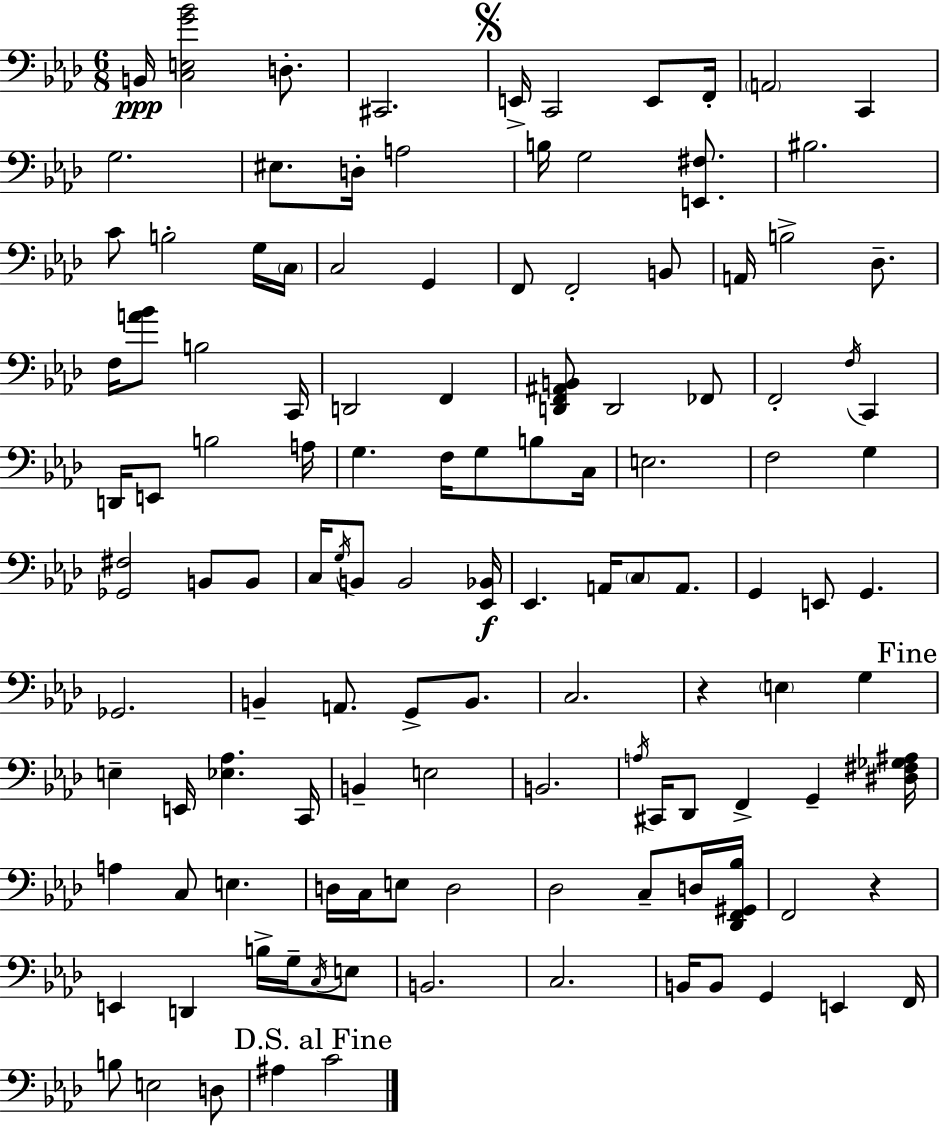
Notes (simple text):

B2/s [C3,E3,G4,Bb4]/h D3/e. C#2/h. E2/s C2/h E2/e F2/s A2/h C2/q G3/h. E#3/e. D3/s A3/h B3/s G3/h [E2,F#3]/e. B#3/h. C4/e B3/h G3/s C3/s C3/h G2/q F2/e F2/h B2/e A2/s B3/h Db3/e. F3/s [A4,Bb4]/e B3/h C2/s D2/h F2/q [D2,F2,A#2,B2]/e D2/h Fb2/e F2/h {F3/s} C2/q D2/s E2/e B3/h A3/s G3/q. F3/s G3/e B3/e C3/s E3/h. F3/h G3/q [Gb2,F#3]/h B2/e B2/e C3/s {G3/s} B2/e B2/h [Eb2,Bb2]/s Eb2/q. A2/s C3/e A2/e. G2/q E2/e G2/q. Gb2/h. B2/q A2/e. G2/e B2/e. C3/h. R/q E3/q G3/q E3/q E2/s [Eb3,Ab3]/q. C2/s B2/q E3/h B2/h. {A3/s} C#2/s Db2/e F2/q G2/q [D#3,F#3,Gb3,A#3]/s A3/q C3/e E3/q. D3/s C3/s E3/e D3/h Db3/h C3/e D3/s [Db2,F2,G#2,Bb3]/s F2/h R/q E2/q D2/q B3/s G3/s {C3/s} E3/e B2/h. C3/h. B2/s B2/e G2/q E2/q F2/s B3/e E3/h D3/e A#3/q C4/h